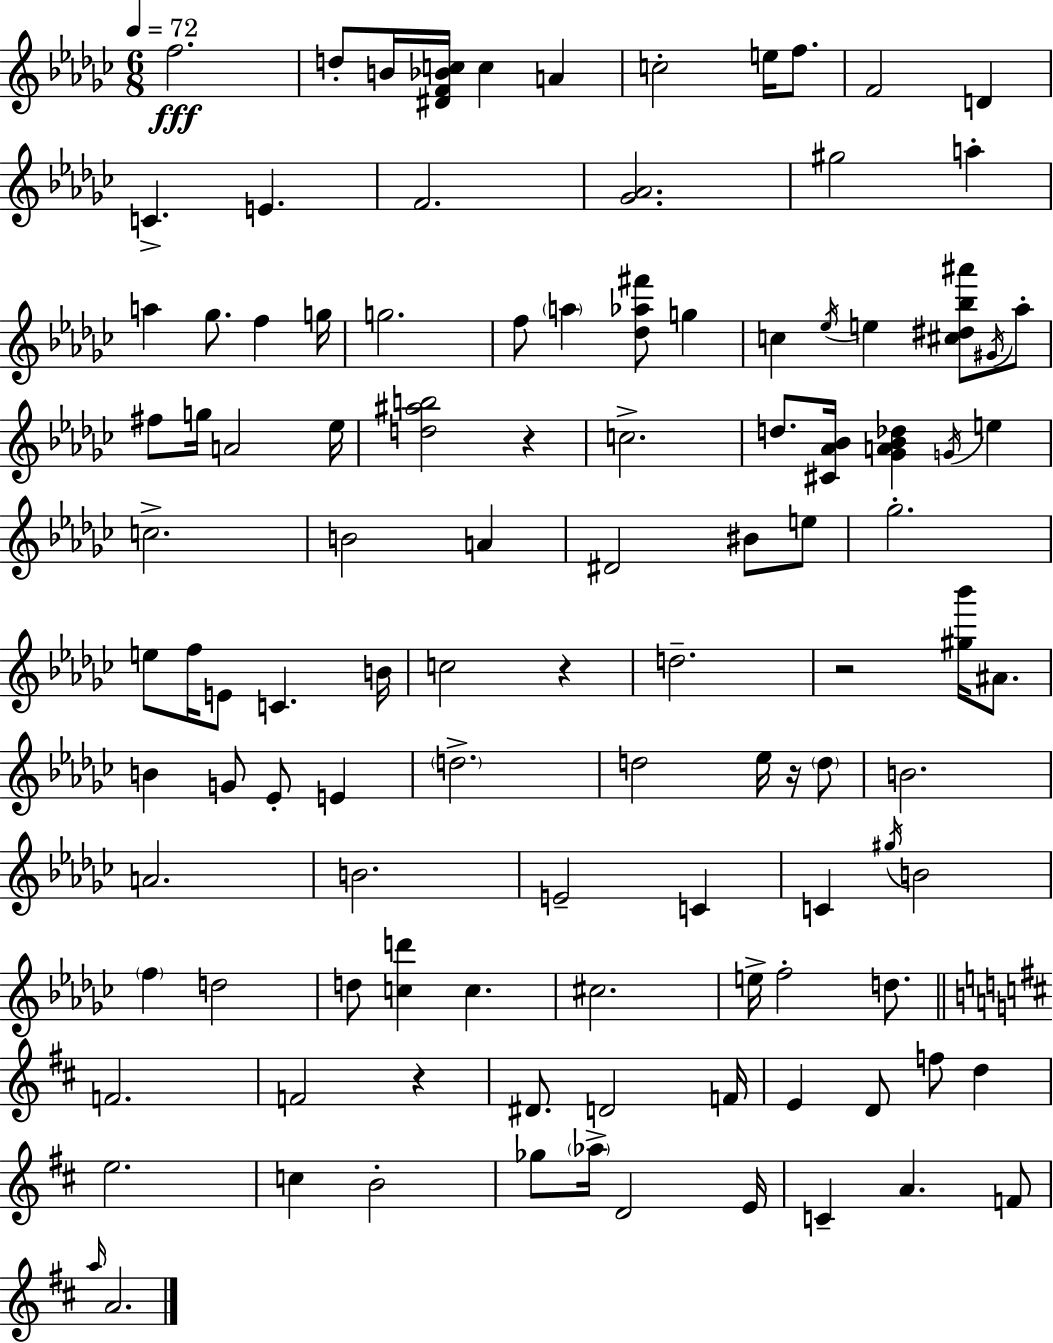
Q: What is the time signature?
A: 6/8